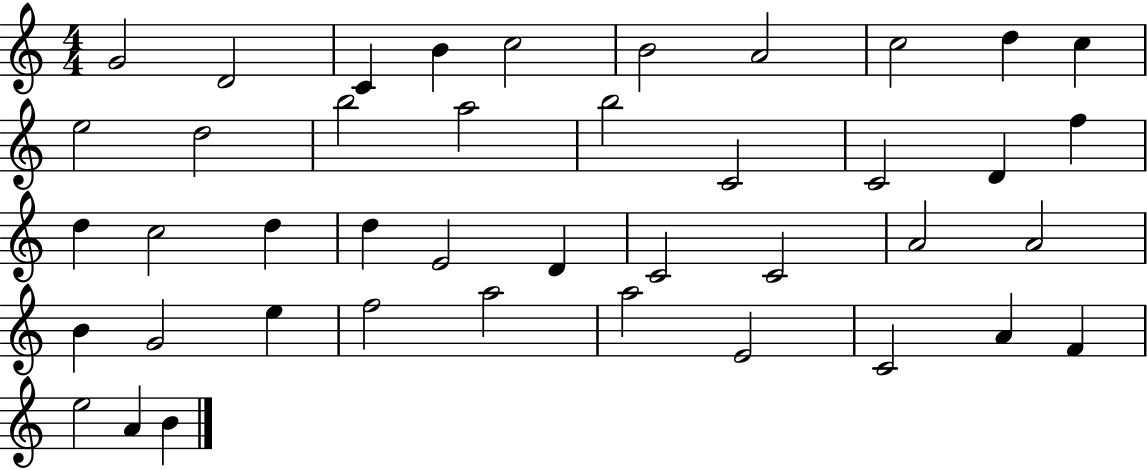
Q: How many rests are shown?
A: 0